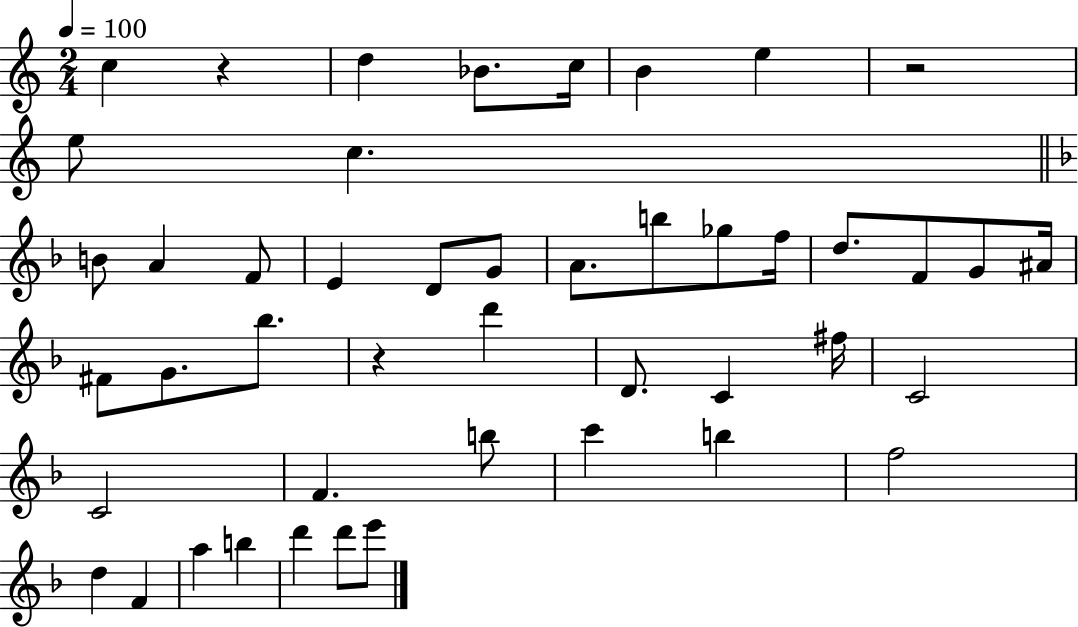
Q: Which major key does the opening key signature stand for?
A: C major